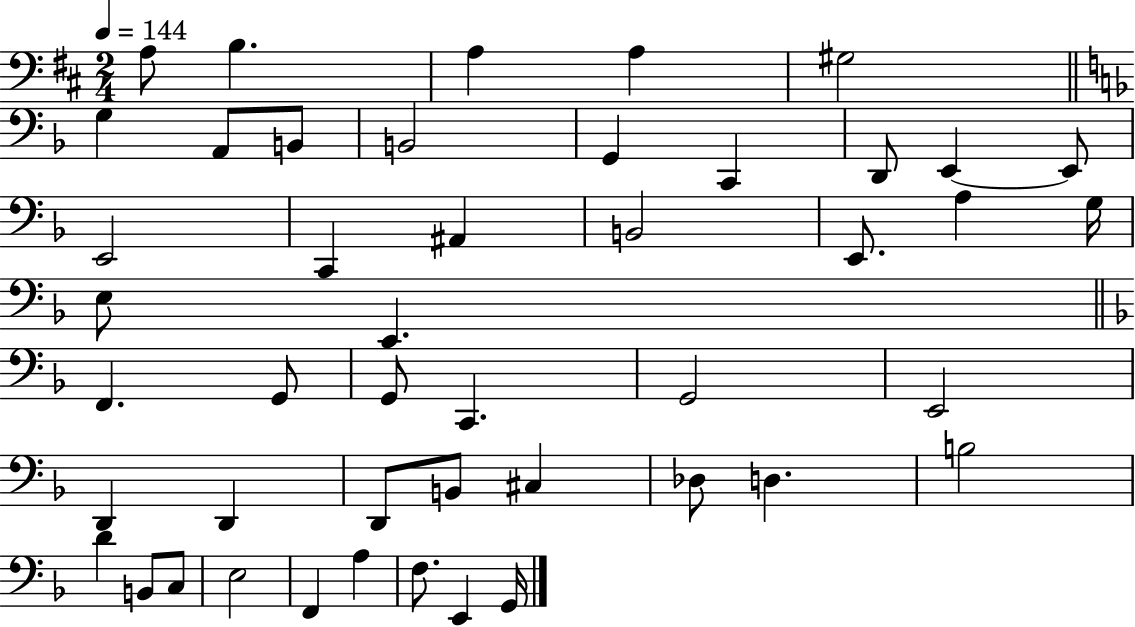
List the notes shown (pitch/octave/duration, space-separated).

A3/e B3/q. A3/q A3/q G#3/h G3/q A2/e B2/e B2/h G2/q C2/q D2/e E2/q E2/e E2/h C2/q A#2/q B2/h E2/e. A3/q G3/s E3/e E2/q. F2/q. G2/e G2/e C2/q. G2/h E2/h D2/q D2/q D2/e B2/e C#3/q Db3/e D3/q. B3/h D4/q B2/e C3/e E3/h F2/q A3/q F3/e. E2/q G2/s